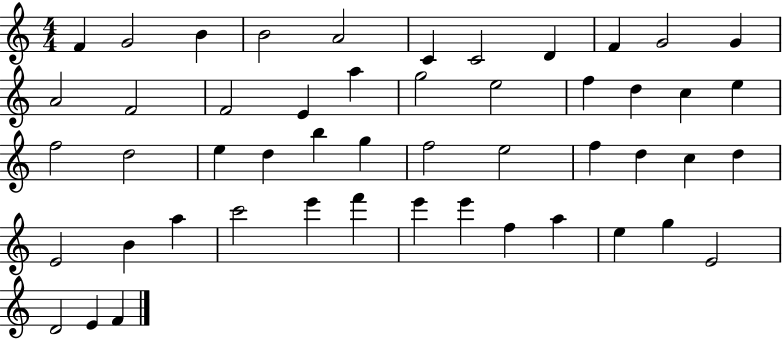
{
  \clef treble
  \numericTimeSignature
  \time 4/4
  \key c \major
  f'4 g'2 b'4 | b'2 a'2 | c'4 c'2 d'4 | f'4 g'2 g'4 | \break a'2 f'2 | f'2 e'4 a''4 | g''2 e''2 | f''4 d''4 c''4 e''4 | \break f''2 d''2 | e''4 d''4 b''4 g''4 | f''2 e''2 | f''4 d''4 c''4 d''4 | \break e'2 b'4 a''4 | c'''2 e'''4 f'''4 | e'''4 e'''4 f''4 a''4 | e''4 g''4 e'2 | \break d'2 e'4 f'4 | \bar "|."
}